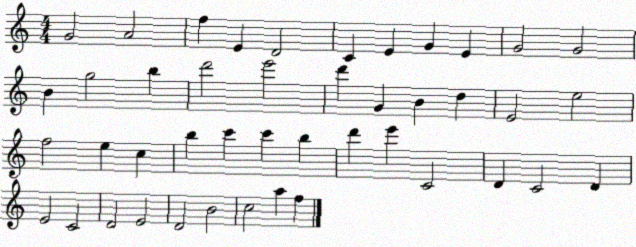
X:1
T:
M:4/4
L:1/8
K:C
G4 A4 | f2 E2 D4 | C2 E2 G2 E2 | G4 G4 |
B2 g4 b2 | d'4 e'4 | d'2 G2 B2 d2 | E4 e4 |
f4 e2 c2 | b2 c'2 c'2 b2 | d'2 e'2 C4 | D2 C4 D2 |
E4 C4 | D4 E4 | D4 B4 | c4 a2 f2 |]